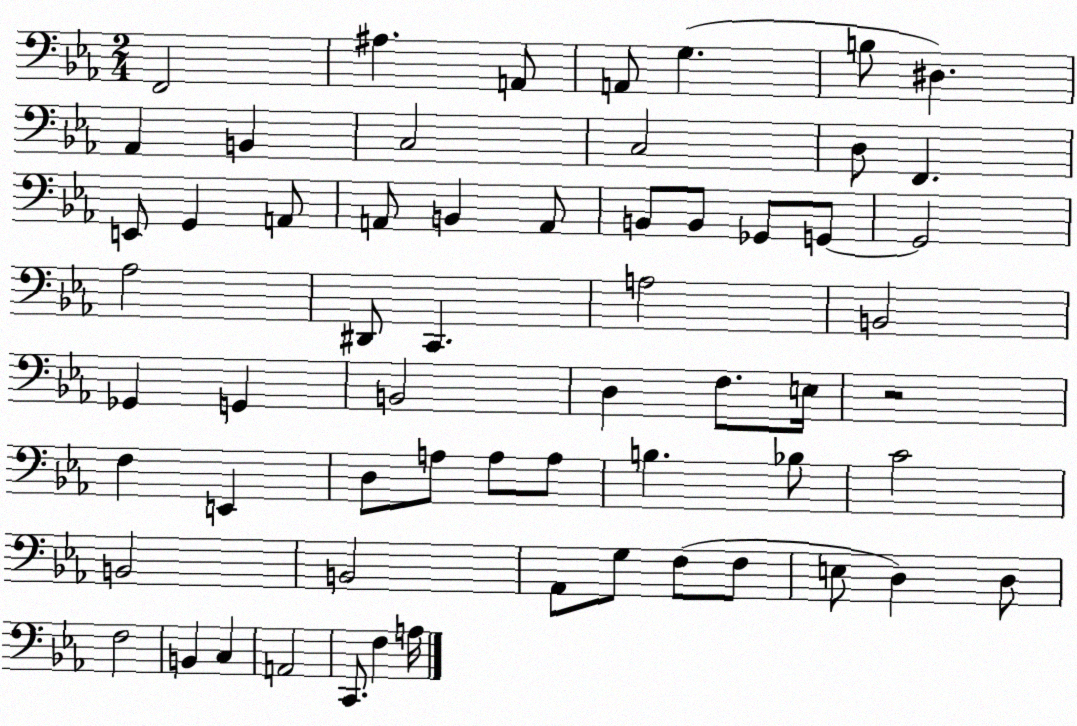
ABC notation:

X:1
T:
M:2/4
L:1/8
K:Eb clef=bass
F,,4 | ^A,3 =A,, | =A,, (G,3 | =B, ^D,3) |
A,,2 =B,,2 | C,4 | C,4 | D, F,,3 |
=E,, G,,2 =A,, | =A,, =B,,2 =A,, | =B,, =B,, _G,, =G,,- | G,,4 |
A,4 | ^D,, C,,3 | =A,4 | =B,,4 |
_G,,2 =G,,2 | =B,,4 | D,2 F,3/2 =E,/2 | z4 |
F,2 =E,,2 | D, =A, =A, =A, | =B,3 _B, | C4 |
=B,,4 | =B,,4 | A,, G, (F, F, | =E, D,2) D, |
F,4 | =B,,2 C,2 | =A,,4 | C,,3/2 F,2 =A,/2 |]